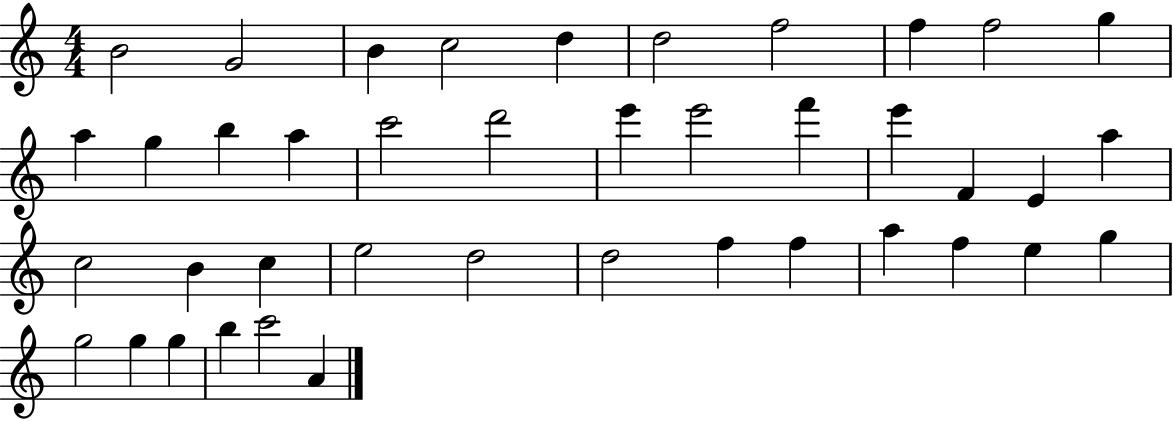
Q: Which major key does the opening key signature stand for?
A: C major